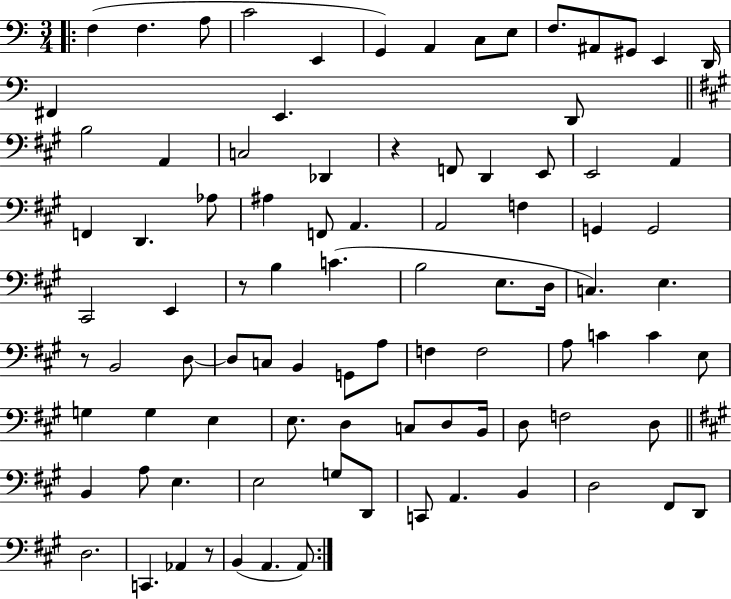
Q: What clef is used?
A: bass